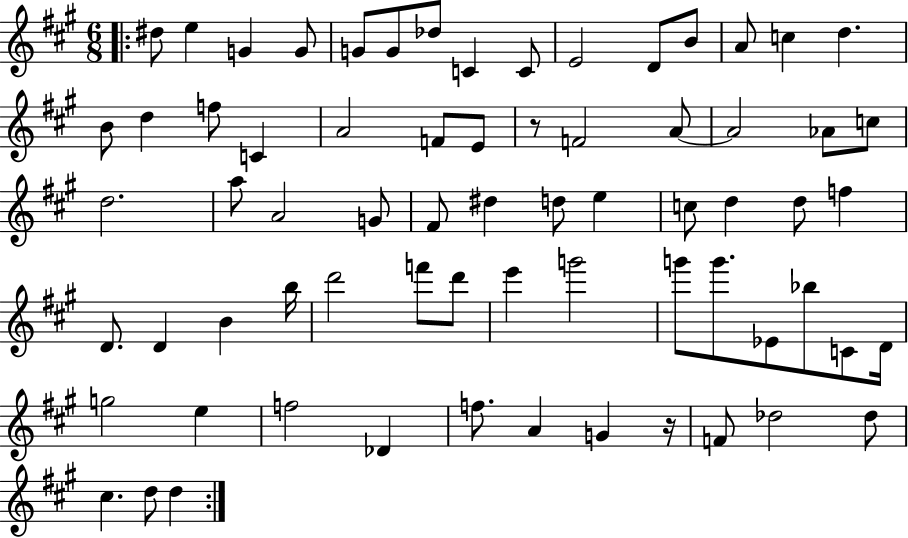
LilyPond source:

{
  \clef treble
  \numericTimeSignature
  \time 6/8
  \key a \major
  \repeat volta 2 { \bar ".|:" dis''8 e''4 g'4 g'8 | g'8 g'8 des''8 c'4 c'8 | e'2 d'8 b'8 | a'8 c''4 d''4. | \break b'8 d''4 f''8 c'4 | a'2 f'8 e'8 | r8 f'2 a'8~ | a'2 aes'8 c''8 | \break d''2. | a''8 a'2 g'8 | fis'8 dis''4 d''8 e''4 | c''8 d''4 d''8 f''4 | \break d'8. d'4 b'4 b''16 | d'''2 f'''8 d'''8 | e'''4 g'''2 | g'''8 g'''8. ees'8 bes''8 c'8 d'16 | \break g''2 e''4 | f''2 des'4 | f''8. a'4 g'4 r16 | f'8 des''2 des''8 | \break cis''4. d''8 d''4 | }
}